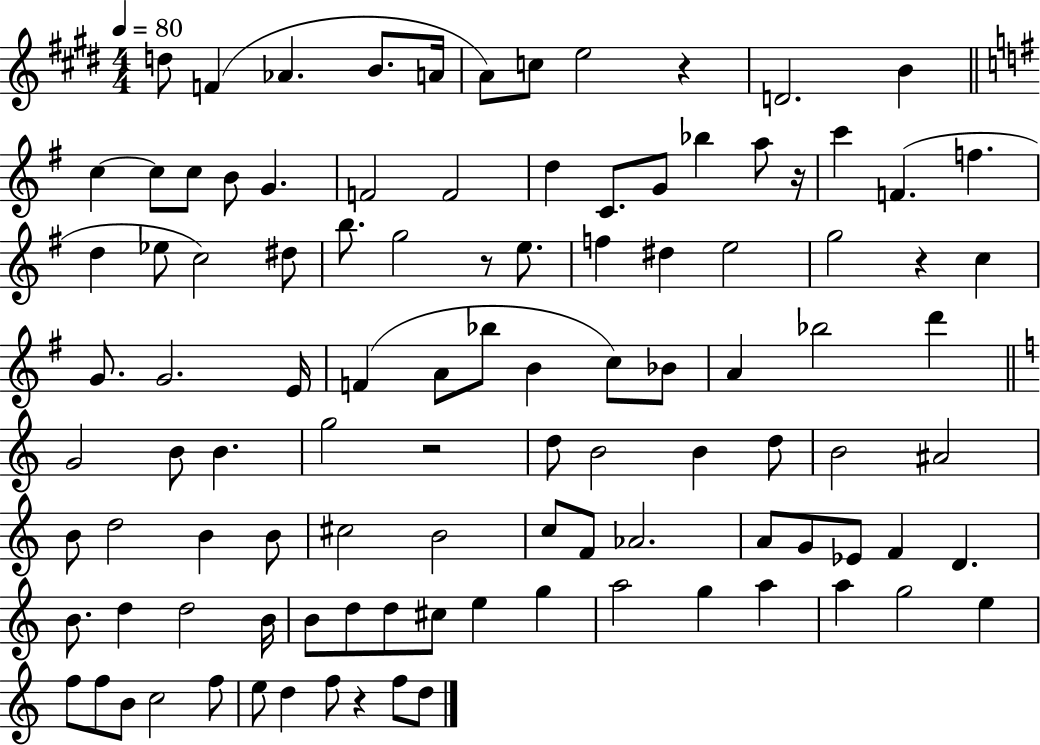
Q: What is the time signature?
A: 4/4